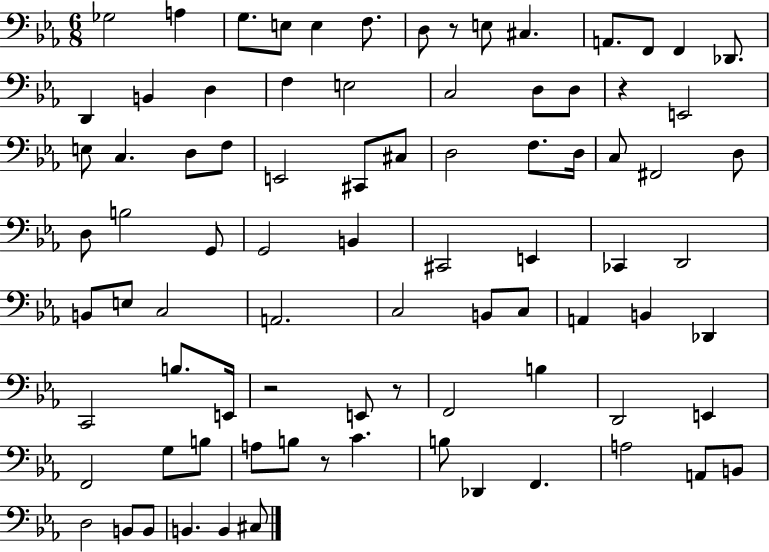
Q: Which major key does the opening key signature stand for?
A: Eb major